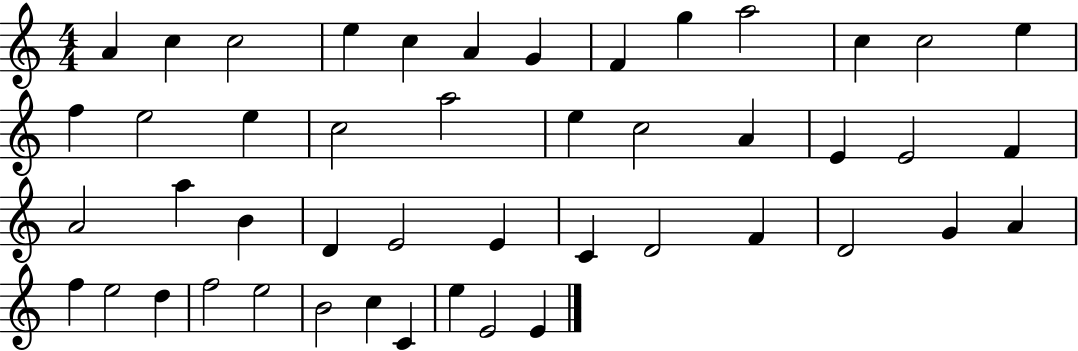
{
  \clef treble
  \numericTimeSignature
  \time 4/4
  \key c \major
  a'4 c''4 c''2 | e''4 c''4 a'4 g'4 | f'4 g''4 a''2 | c''4 c''2 e''4 | \break f''4 e''2 e''4 | c''2 a''2 | e''4 c''2 a'4 | e'4 e'2 f'4 | \break a'2 a''4 b'4 | d'4 e'2 e'4 | c'4 d'2 f'4 | d'2 g'4 a'4 | \break f''4 e''2 d''4 | f''2 e''2 | b'2 c''4 c'4 | e''4 e'2 e'4 | \break \bar "|."
}